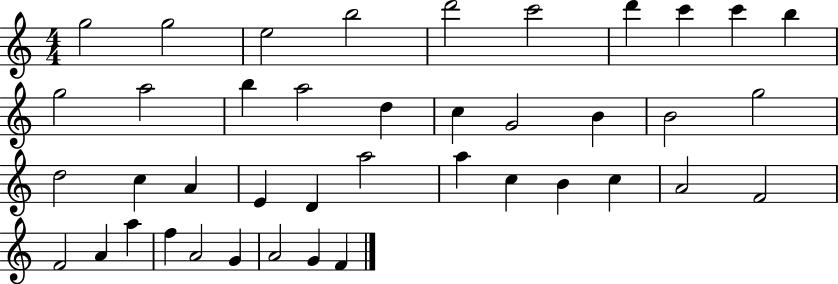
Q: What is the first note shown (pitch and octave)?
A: G5